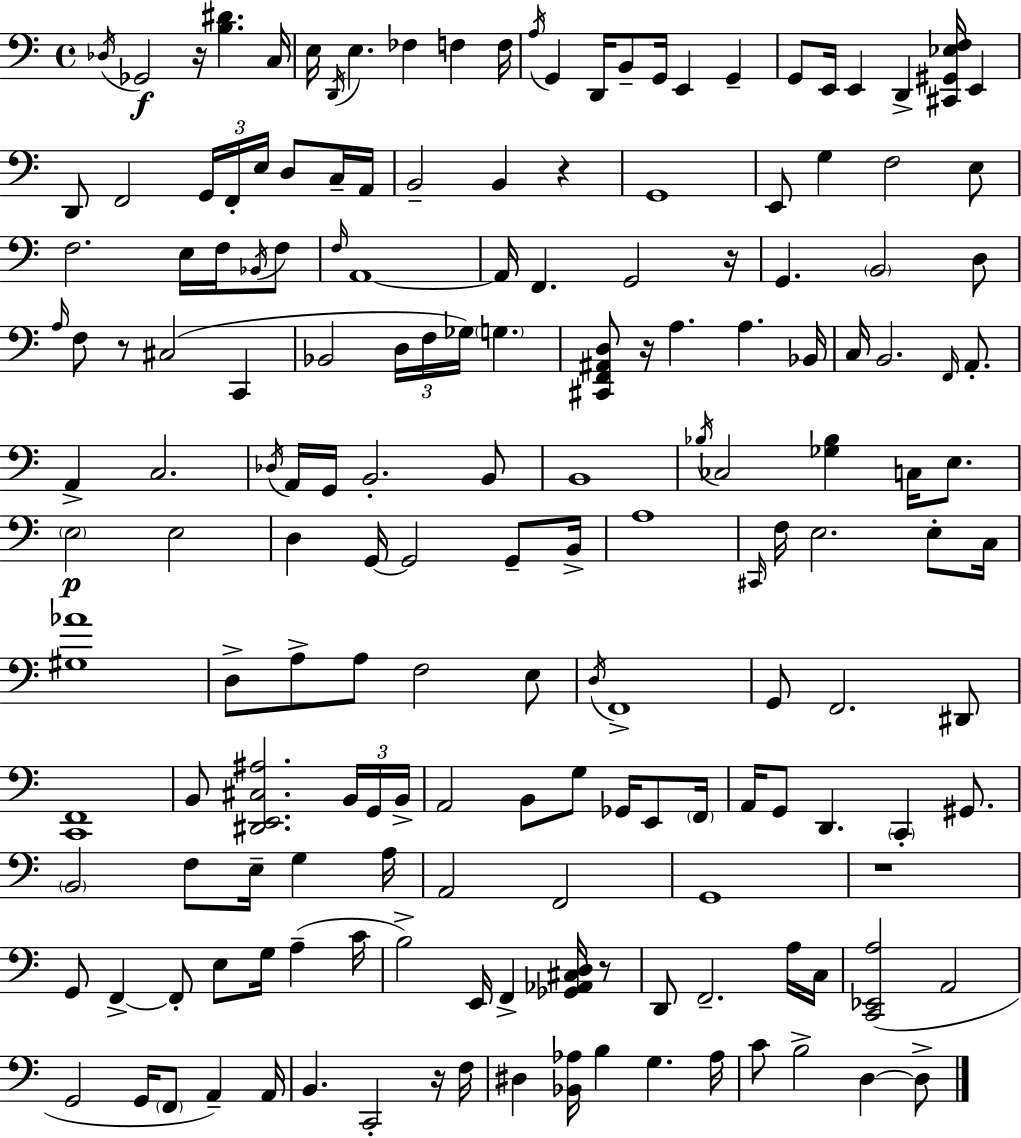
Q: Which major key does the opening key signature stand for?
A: C major